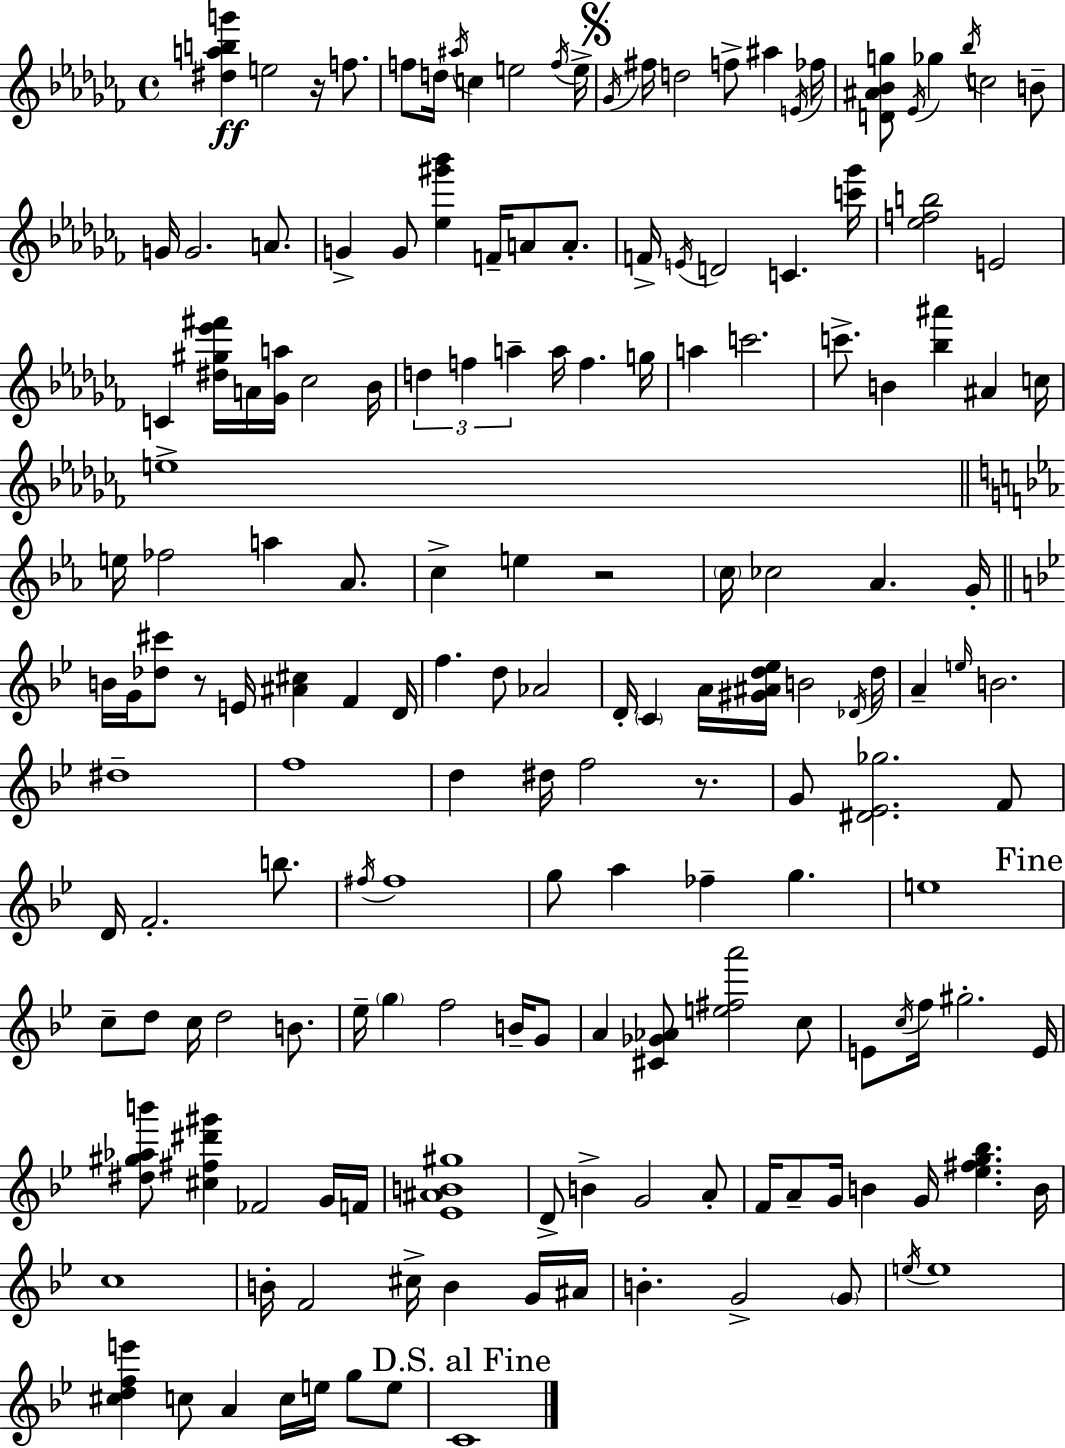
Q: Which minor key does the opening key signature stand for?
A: Ab minor